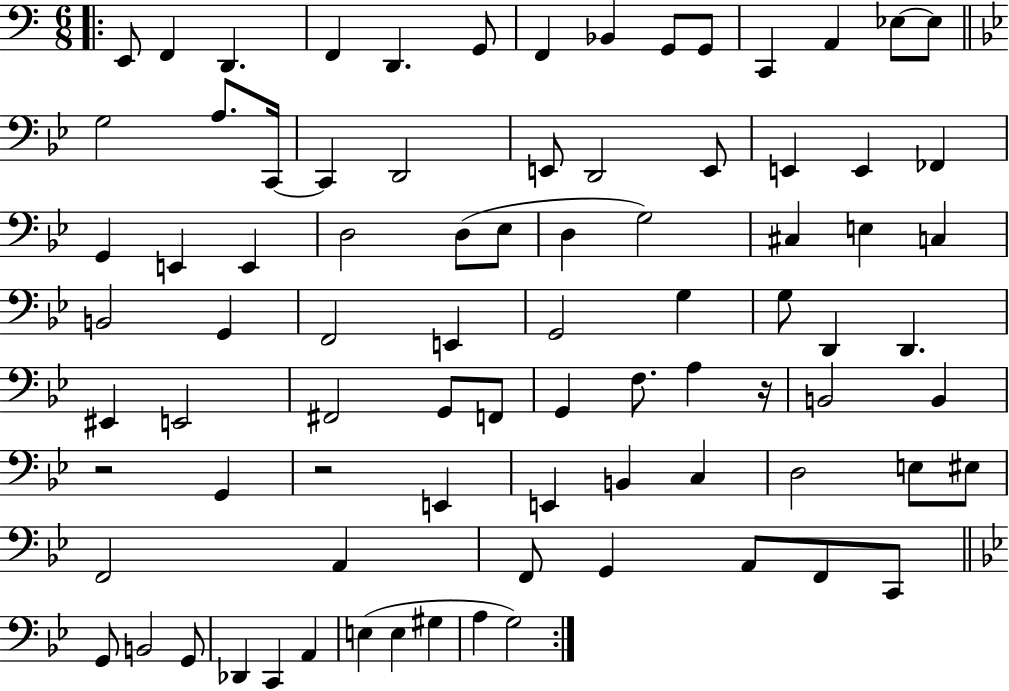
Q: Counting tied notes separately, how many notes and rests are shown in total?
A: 84